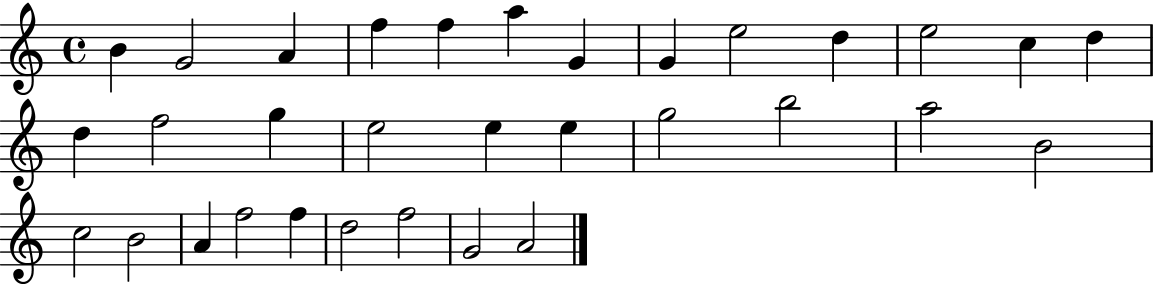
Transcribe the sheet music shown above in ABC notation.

X:1
T:
M:C
L:1/8
K:C
B2 G4 A2 | f2 f2 a2 G2 | G2 e4 d2 | e4 c2 d2 |
d2 f4 g2 | e4 e2 e2 | g4 b4 | a4 B4 |
c4 B4 | A2 f4 f2 | d4 f4 | G4 A4 |]